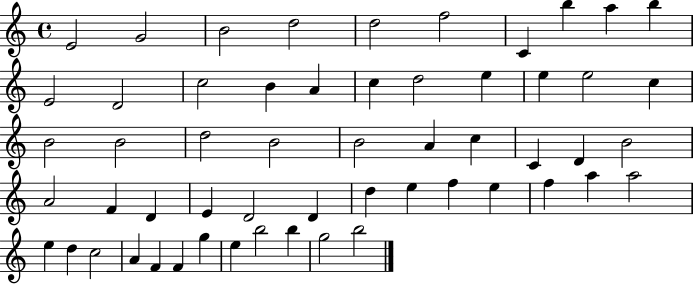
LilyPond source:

{
  \clef treble
  \time 4/4
  \defaultTimeSignature
  \key c \major
  e'2 g'2 | b'2 d''2 | d''2 f''2 | c'4 b''4 a''4 b''4 | \break e'2 d'2 | c''2 b'4 a'4 | c''4 d''2 e''4 | e''4 e''2 c''4 | \break b'2 b'2 | d''2 b'2 | b'2 a'4 c''4 | c'4 d'4 b'2 | \break a'2 f'4 d'4 | e'4 d'2 d'4 | d''4 e''4 f''4 e''4 | f''4 a''4 a''2 | \break e''4 d''4 c''2 | a'4 f'4 f'4 g''4 | e''4 b''2 b''4 | g''2 b''2 | \break \bar "|."
}